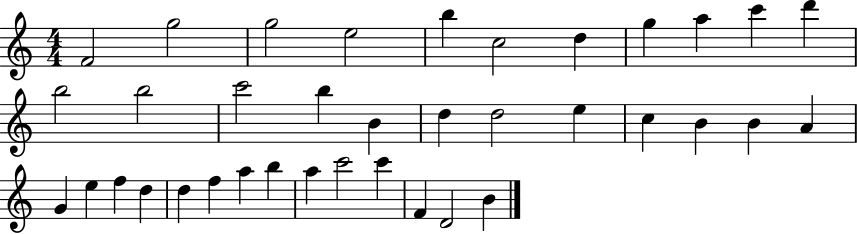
X:1
T:
M:4/4
L:1/8
K:C
F4 g4 | g4 e4 | b2 c4 d2 | g2 a2 c'2 d'2 |
b4 b4 | c'4 b2 B2 | d2 d4 e2 | c2 B2 B2 A2 |
G2 e2 f2 d2 | d2 f2 a2 b2 | a2 c'4 c'2 | F2 D4 B2 |]